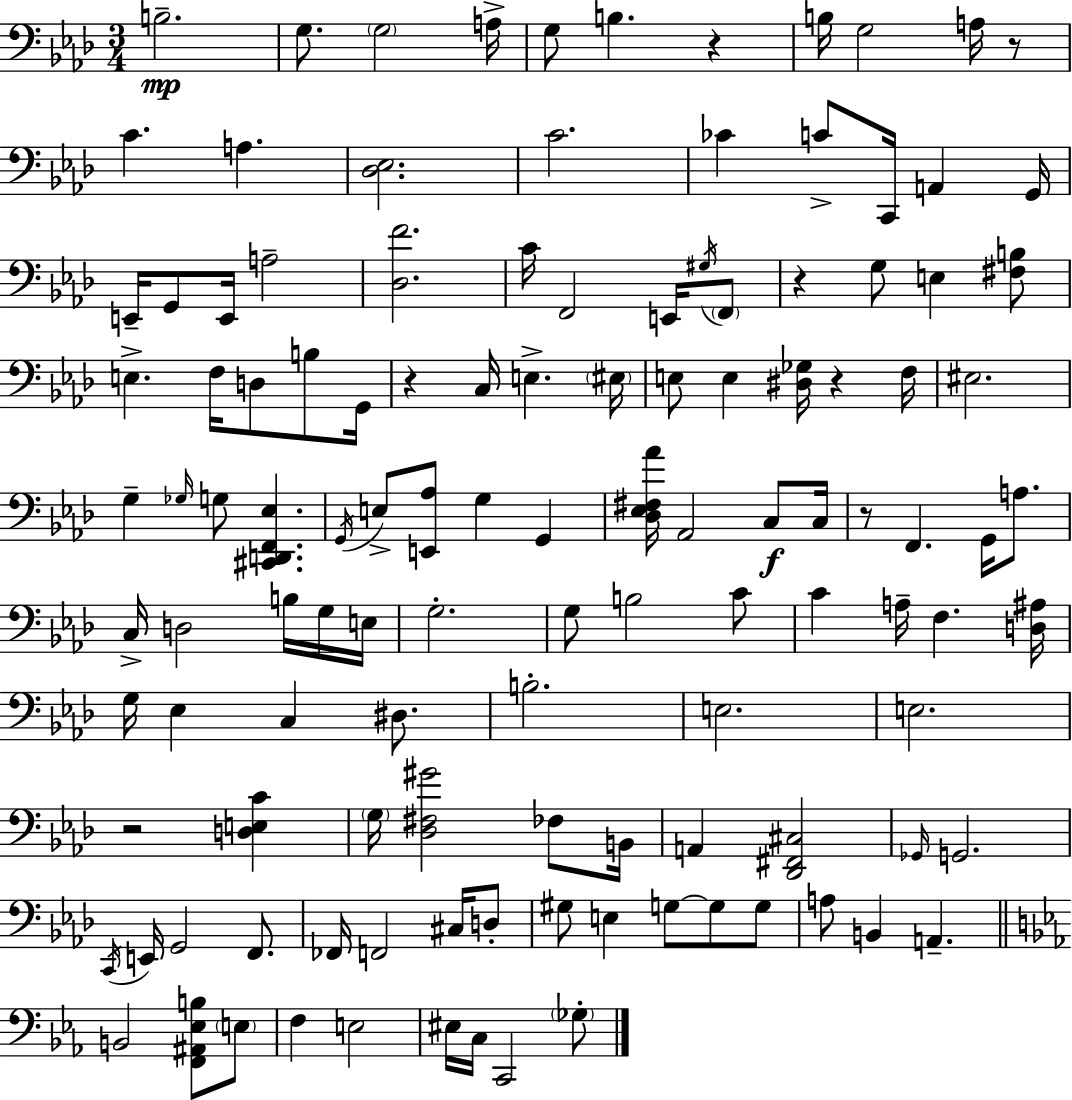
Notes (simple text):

B3/h. G3/e. G3/h A3/s G3/e B3/q. R/q B3/s G3/h A3/s R/e C4/q. A3/q. [Db3,Eb3]/h. C4/h. Cb4/q C4/e C2/s A2/q G2/s E2/s G2/e E2/s A3/h [Db3,F4]/h. C4/s F2/h E2/s {G#3/s} F2/e R/q G3/e E3/q [F#3,B3]/e E3/q. F3/s D3/e B3/e G2/s R/q C3/s E3/q. E#3/s E3/e E3/q [D#3,Gb3]/s R/q F3/s E#3/h. G3/q {Gb3/s} G3/e [C#2,D2,F2,Eb3]/q. {G2/s} E3/e [E2,Ab3]/e G3/q G2/q [Db3,Eb3,F#3,Ab4]/s Ab2/h C3/e C3/s R/e F2/q. G2/s A3/e. C3/s D3/h B3/s G3/s E3/s G3/h. G3/e B3/h C4/e C4/q A3/s F3/q. [D3,A#3]/s G3/s Eb3/q C3/q D#3/e. B3/h. E3/h. E3/h. R/h [D3,E3,C4]/q G3/s [Db3,F#3,G#4]/h Fb3/e B2/s A2/q [Db2,F#2,C#3]/h {Gb2/s} G2/h. {C2/s} E2/s G2/h F2/e. Fb2/s F2/h C#3/s D3/e G#3/e E3/q G3/e G3/e G3/e A3/e B2/q A2/q. B2/h [F2,A#2,Eb3,B3]/e E3/e F3/q E3/h E#3/s C3/s C2/h Gb3/e